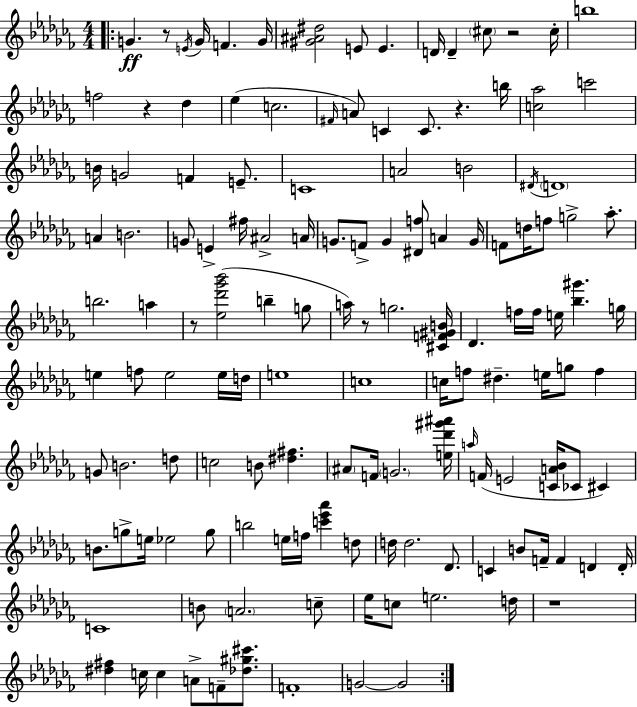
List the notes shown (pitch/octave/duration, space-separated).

G4/q. R/e {E4/s} G4/s F4/q. G4/s [G#4,A#4,D#5]/h E4/e E4/q. D4/s D4/q C#5/e R/h C#5/s B5/w F5/h R/q Db5/q Eb5/q C5/h. {F#4/s} A4/e C4/q C4/e. R/q. B5/s [C5,Ab5]/h C6/h B4/s G4/h F4/q E4/e. C4/w A4/h B4/h {D#4/s} D4/w A4/q B4/h. G4/e E4/q F#5/s A#4/h A4/s G4/e. F4/e G4/q [D#4,F5]/e A4/q G4/s F4/e D5/s F5/e G5/h Ab5/e. B5/h. A5/q R/e [Eb5,Db6,Gb6,Bb6]/h B5/q G5/e A5/s R/e G5/h. [C#4,F4,G#4,B4]/s Db4/q. F5/s F5/s E5/s [Bb5,G#6]/q. G5/s E5/q F5/e E5/h E5/s D5/s E5/w C5/w C5/s F5/e D#5/q. E5/s G5/e F5/q G4/e B4/h. D5/e C5/h B4/e [D#5,F#5]/q. A#4/e F4/s G4/h. [E5,Db6,G#6,A#6]/s {A5/s} F4/s E4/h [C4,A4,Bb4]/s Cb4/e C#4/q B4/e. G5/e E5/s Eb5/h G5/e B5/h E5/s F5/s [C6,Eb6,Ab6]/q D5/e D5/s D5/h. Db4/e. C4/q B4/e F4/s F4/q D4/q D4/s C4/w B4/e A4/h. C5/e Eb5/s C5/e E5/h. D5/s R/w [D#5,F#5]/q C5/s C5/q A4/e F4/e [Db5,G#5,C#6]/e. F4/w G4/h G4/h